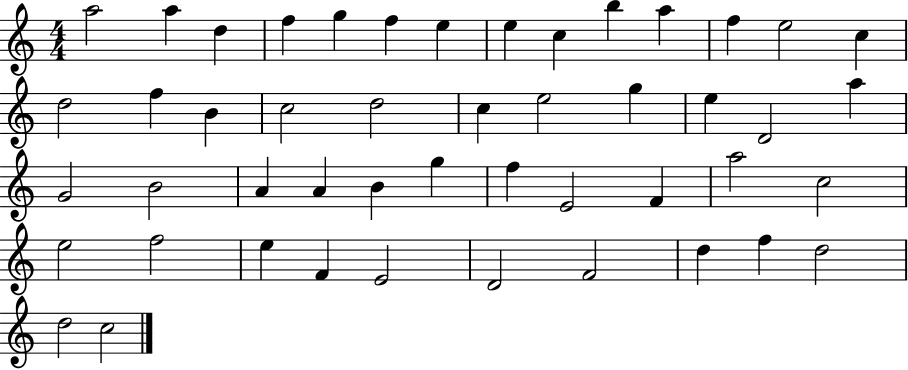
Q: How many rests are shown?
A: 0